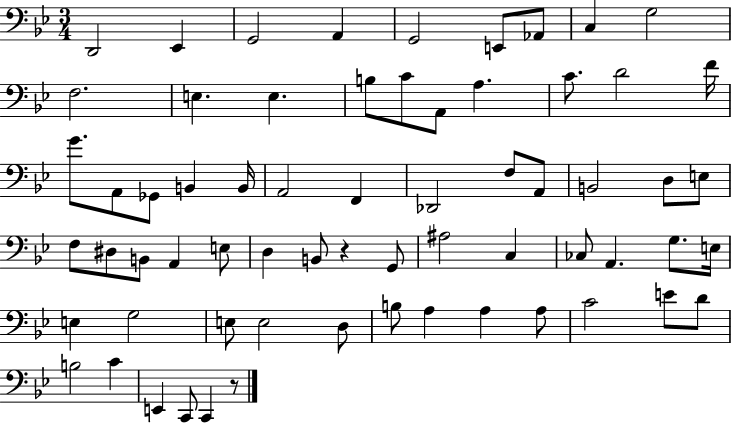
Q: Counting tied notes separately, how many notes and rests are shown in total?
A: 65